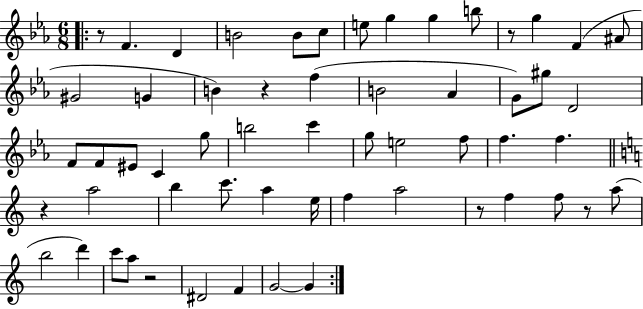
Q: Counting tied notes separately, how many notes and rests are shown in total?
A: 58